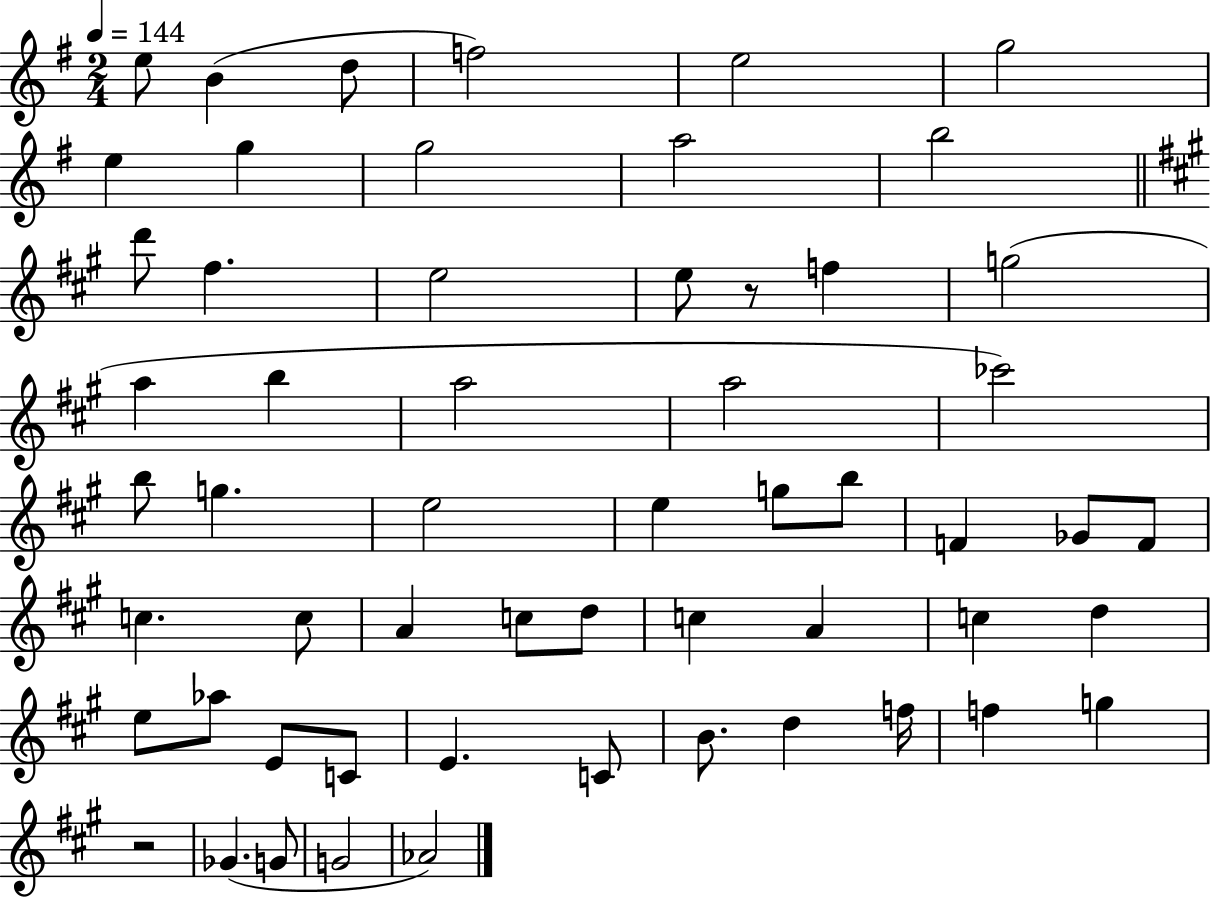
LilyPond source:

{
  \clef treble
  \numericTimeSignature
  \time 2/4
  \key g \major
  \tempo 4 = 144
  e''8 b'4( d''8 | f''2) | e''2 | g''2 | \break e''4 g''4 | g''2 | a''2 | b''2 | \break \bar "||" \break \key a \major d'''8 fis''4. | e''2 | e''8 r8 f''4 | g''2( | \break a''4 b''4 | a''2 | a''2 | ces'''2) | \break b''8 g''4. | e''2 | e''4 g''8 b''8 | f'4 ges'8 f'8 | \break c''4. c''8 | a'4 c''8 d''8 | c''4 a'4 | c''4 d''4 | \break e''8 aes''8 e'8 c'8 | e'4. c'8 | b'8. d''4 f''16 | f''4 g''4 | \break r2 | ges'4.( g'8 | g'2 | aes'2) | \break \bar "|."
}